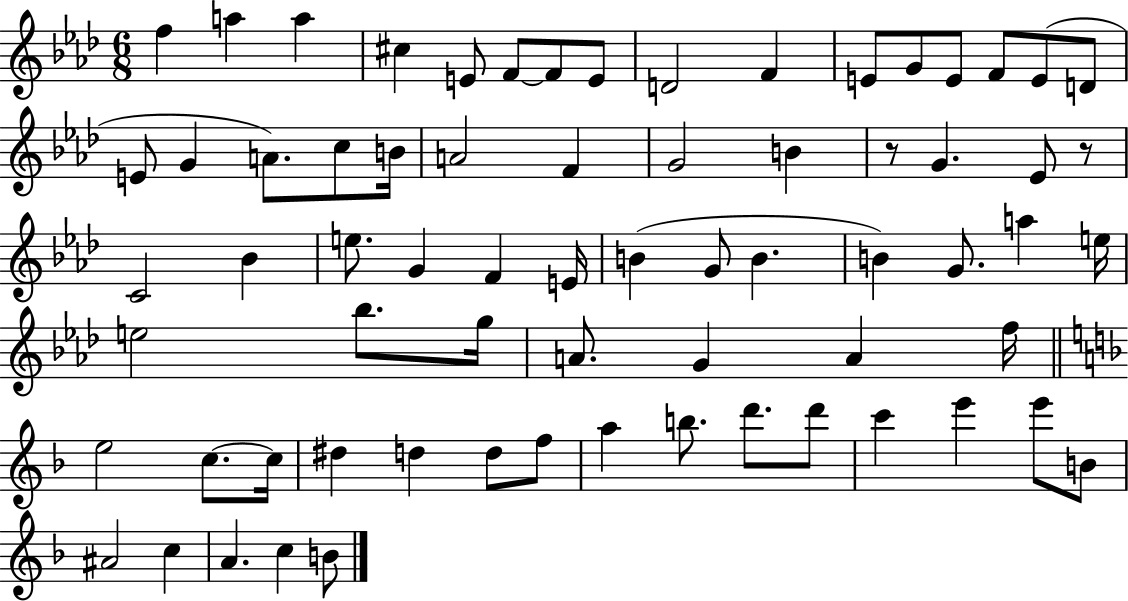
{
  \clef treble
  \numericTimeSignature
  \time 6/8
  \key aes \major
  f''4 a''4 a''4 | cis''4 e'8 f'8~ f'8 e'8 | d'2 f'4 | e'8 g'8 e'8 f'8 e'8( d'8 | \break e'8 g'4 a'8.) c''8 b'16 | a'2 f'4 | g'2 b'4 | r8 g'4. ees'8 r8 | \break c'2 bes'4 | e''8. g'4 f'4 e'16 | b'4( g'8 b'4. | b'4) g'8. a''4 e''16 | \break e''2 bes''8. g''16 | a'8. g'4 a'4 f''16 | \bar "||" \break \key d \minor e''2 c''8.~ c''16 | dis''4 d''4 d''8 f''8 | a''4 b''8. d'''8. d'''8 | c'''4 e'''4 e'''8 b'8 | \break ais'2 c''4 | a'4. c''4 b'8 | \bar "|."
}